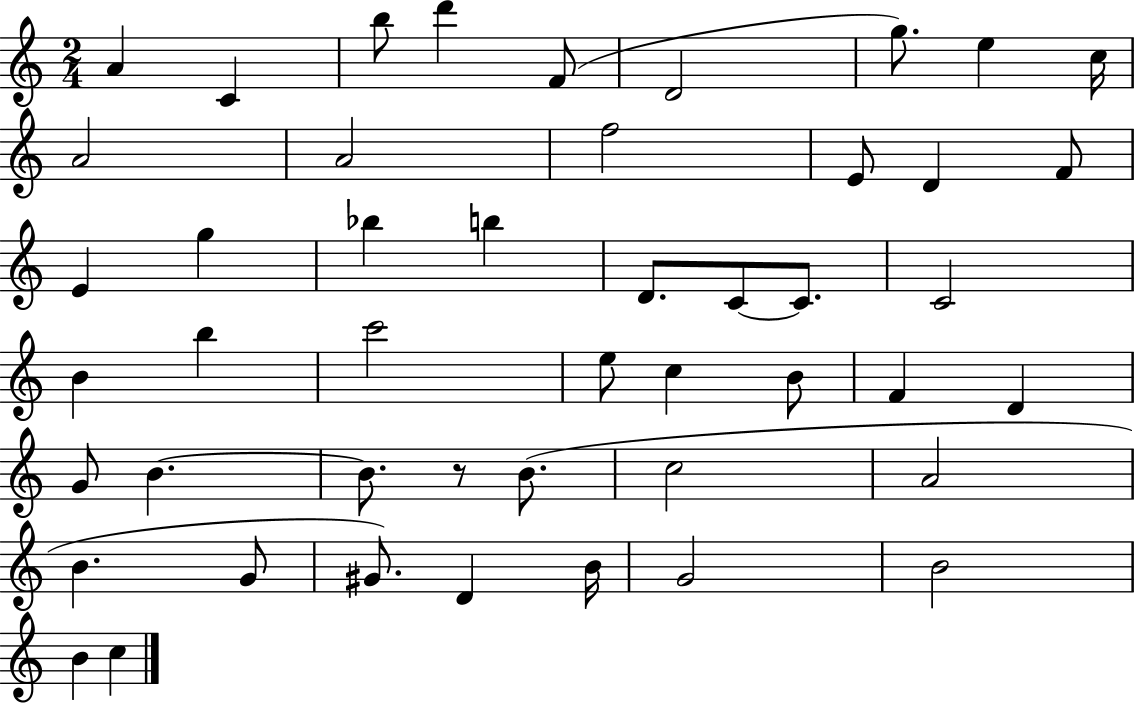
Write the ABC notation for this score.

X:1
T:
M:2/4
L:1/8
K:C
A2 C2 | b d'2 (F | D4 | g3/2) e2 c/2 |
A4 | A4 | f4 | E D2 F |
E2 g2 | _b2 =b2 | D3/2 C- C3/2 | C4 |
B2 b2 | c'4 | e c2 B | F2 D2 |
G B3- | B3/2 z (B3/2 | c4 | A4 |
B3 G | ^G3/2) D2 B/2 | G4 | B4 |
B2 c2 |]